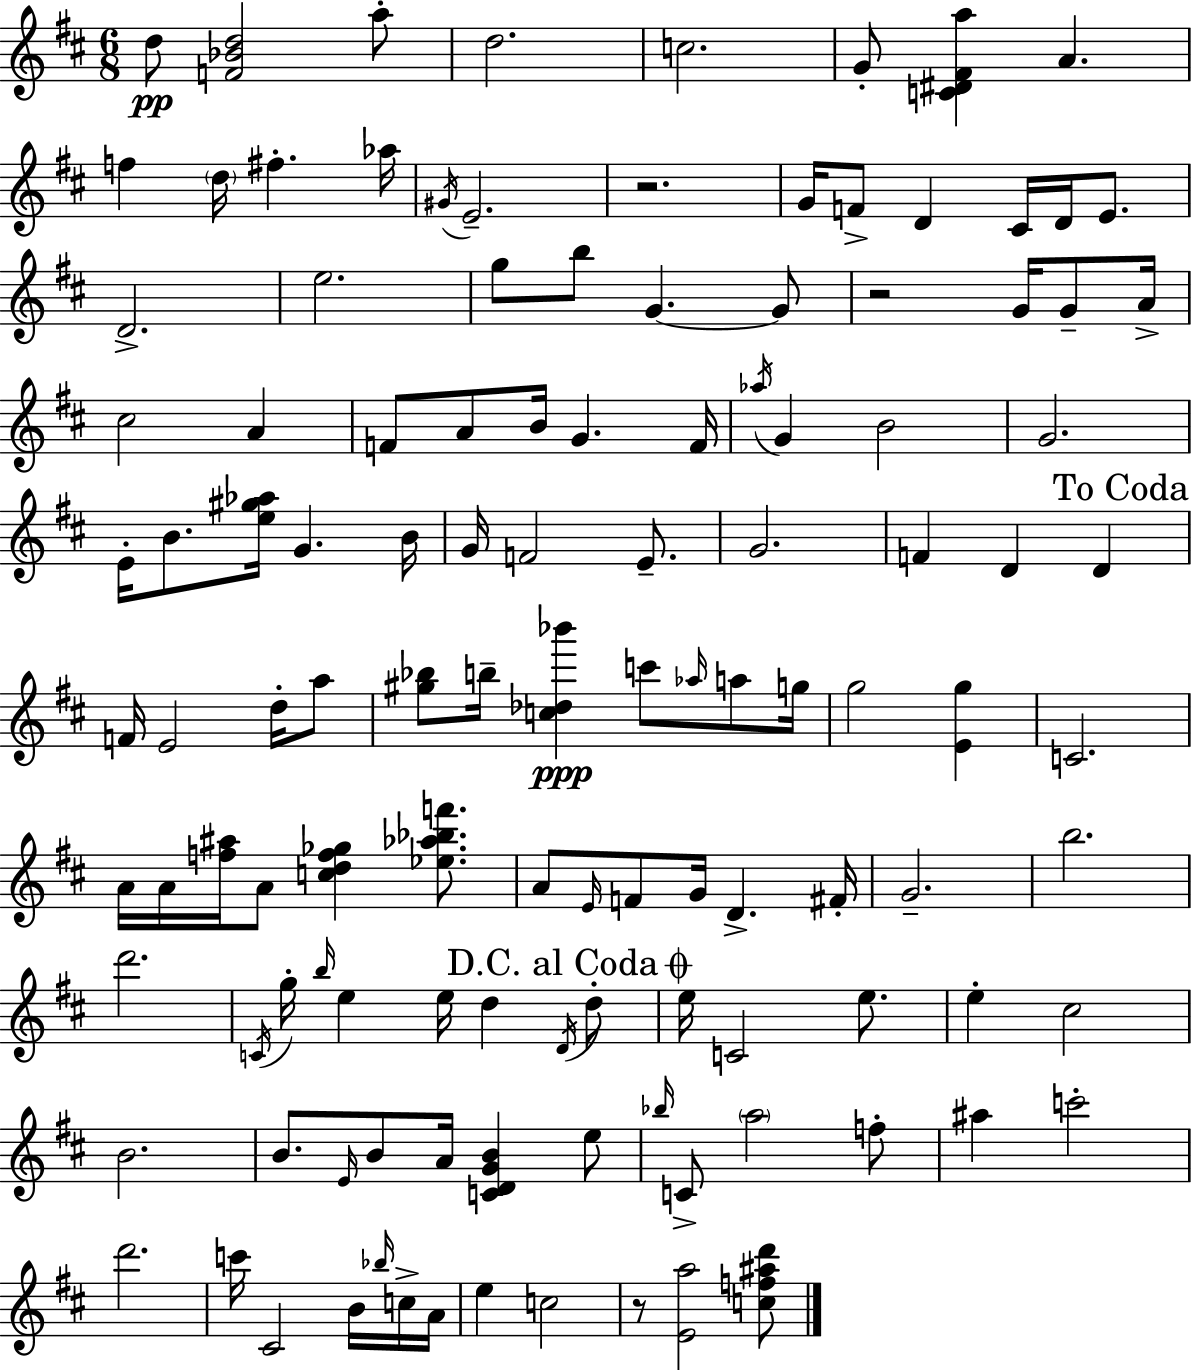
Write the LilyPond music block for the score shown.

{
  \clef treble
  \numericTimeSignature
  \time 6/8
  \key d \major
  d''8\pp <f' bes' d''>2 a''8-. | d''2. | c''2. | g'8-. <c' dis' fis' a''>4 a'4. | \break f''4 \parenthesize d''16 fis''4.-. aes''16 | \acciaccatura { gis'16 } e'2.-- | r2. | g'16 f'8-> d'4 cis'16 d'16 e'8. | \break d'2.-> | e''2. | g''8 b''8 g'4.~ g'8 | r2 g'16 g'8-- a'16-> | \break cis''2 a'4 | f'8 a'8 b'16 g'4. f'16 | \acciaccatura { aes''16 } g'4 b'2 | g'2. | \break e'16-. b'8. <e'' gis'' aes''>16 g'4. b'16 | g'16 f'2 e'8.-- | g'2. | f'4 d'4 d'4 | \break \once \override Score.RehearsalMark.break-visibility = #begin-of-line-invisible \once \override Score.RehearsalMark.self-alignment-X = #RIGHT \mark "To Coda" f'16 e'2 d''16-. a''8 | <gis'' bes''>8 b''16-- <c'' des'' bes'''>4\ppp c'''8 \grace { aes''16 } a''8 g''16 | g''2 <e' g''>4 | c'2. | \break a'16 a'16 <f'' ais''>16 a'8 <c'' d'' f'' ges''>4 <ees'' aes'' bes'' f'''>8. | a'8 \grace { e'16 } f'8 g'16 d'4.-> fis'16-. | g'2.-- | b''2. | \break d'''2. | \acciaccatura { c'16 } g''16-. \grace { b''16 } e''4 e''16 d''4 \acciaccatura { d'16 } d''8-. | \once \override Score.RehearsalMark.break-visibility = #begin-of-line-invisible \once \override Score.RehearsalMark.self-alignment-X = #RIGHT \mark "D.C. al Coda" <>^\markup { \musicglyph "scripts.coda" } e''16 c'2 e''8. | e''4-. cis''2 | \break b'2. | b'8. \grace { e'16 } b'8 a'16 <c' d' g' b'>4 e''8 | \grace { bes''16 } c'8-> \parenthesize a''2 f''8-. | ais''4 c'''2-. | \break d'''2. | c'''16 cis'2 b'16 \grace { bes''16 } c''16-> a'16 | e''4 c''2 | r8 <e' a''>2 <c'' f'' ais'' d'''>8 | \break \bar "|."
}